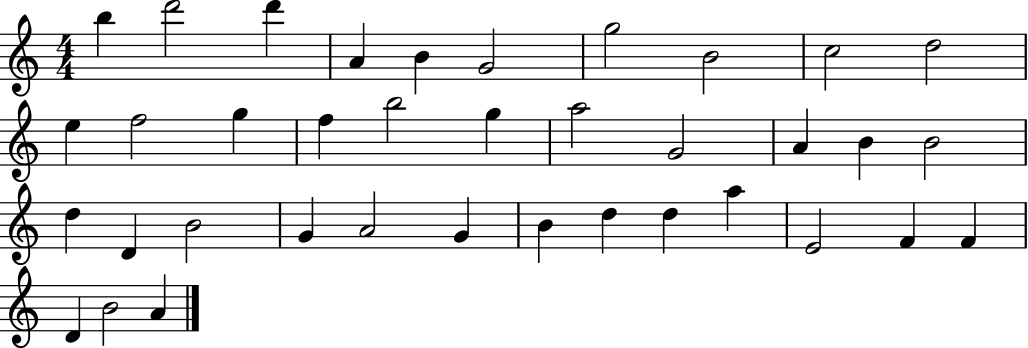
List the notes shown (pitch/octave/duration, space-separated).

B5/q D6/h D6/q A4/q B4/q G4/h G5/h B4/h C5/h D5/h E5/q F5/h G5/q F5/q B5/h G5/q A5/h G4/h A4/q B4/q B4/h D5/q D4/q B4/h G4/q A4/h G4/q B4/q D5/q D5/q A5/q E4/h F4/q F4/q D4/q B4/h A4/q